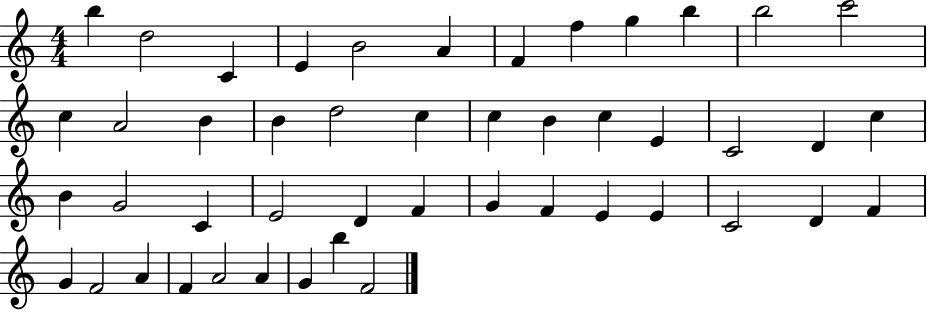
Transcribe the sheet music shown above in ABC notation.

X:1
T:
M:4/4
L:1/8
K:C
b2 d4 C2 | E2 B4 A2 | F2 f2 g2 b2 | b4 c'4 |
c2 A4 B2 | B2 d4 c2 | c2 B2 c2 E2 | C4 D2 c2 |
B2 G4 C2 | E4 D2 F2 | G2 F2 E2 E2 | C4 D2 F2 |
G2 F4 A2 | F2 A4 A2 | G2 b2 F4 |]